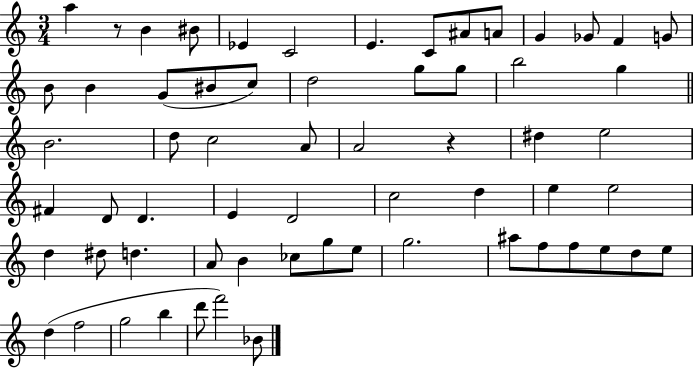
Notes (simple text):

A5/q R/e B4/q B#4/e Eb4/q C4/h E4/q. C4/e A#4/e A4/e G4/q Gb4/e F4/q G4/e B4/e B4/q G4/e B#4/e C5/e D5/h G5/e G5/e B5/h G5/q B4/h. D5/e C5/h A4/e A4/h R/q D#5/q E5/h F#4/q D4/e D4/q. E4/q D4/h C5/h D5/q E5/q E5/h D5/q D#5/e D5/q. A4/e B4/q Cb5/e G5/e E5/e G5/h. A#5/e F5/e F5/e E5/e D5/e E5/e D5/q F5/h G5/h B5/q D6/e F6/h Bb4/e